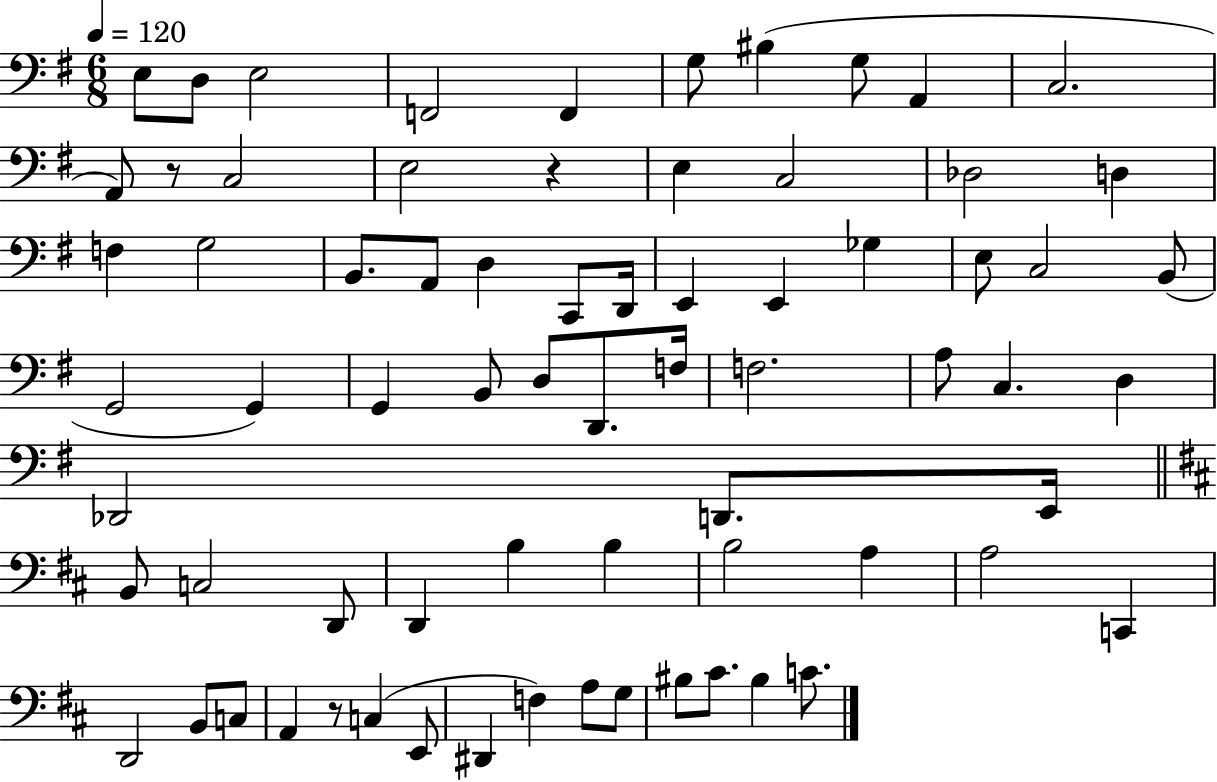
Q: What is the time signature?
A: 6/8